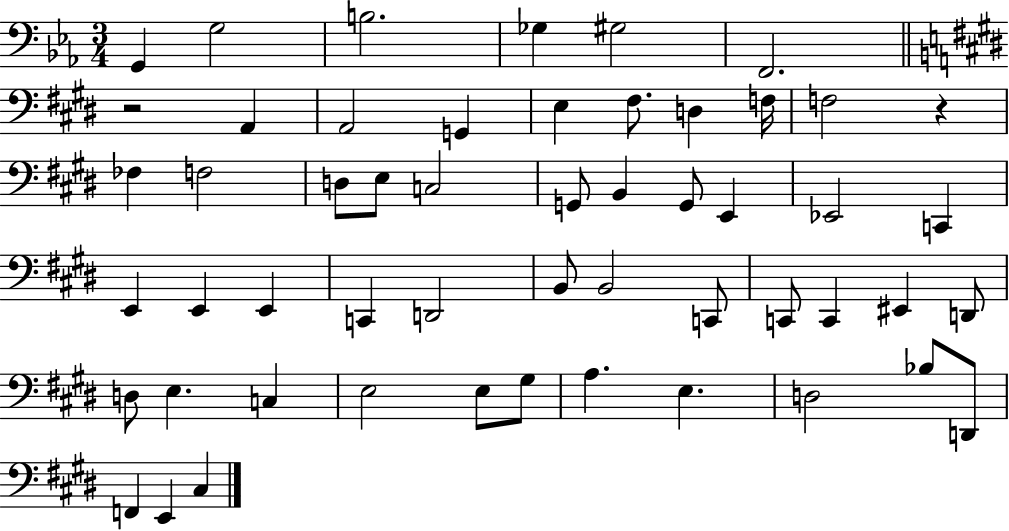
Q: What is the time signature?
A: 3/4